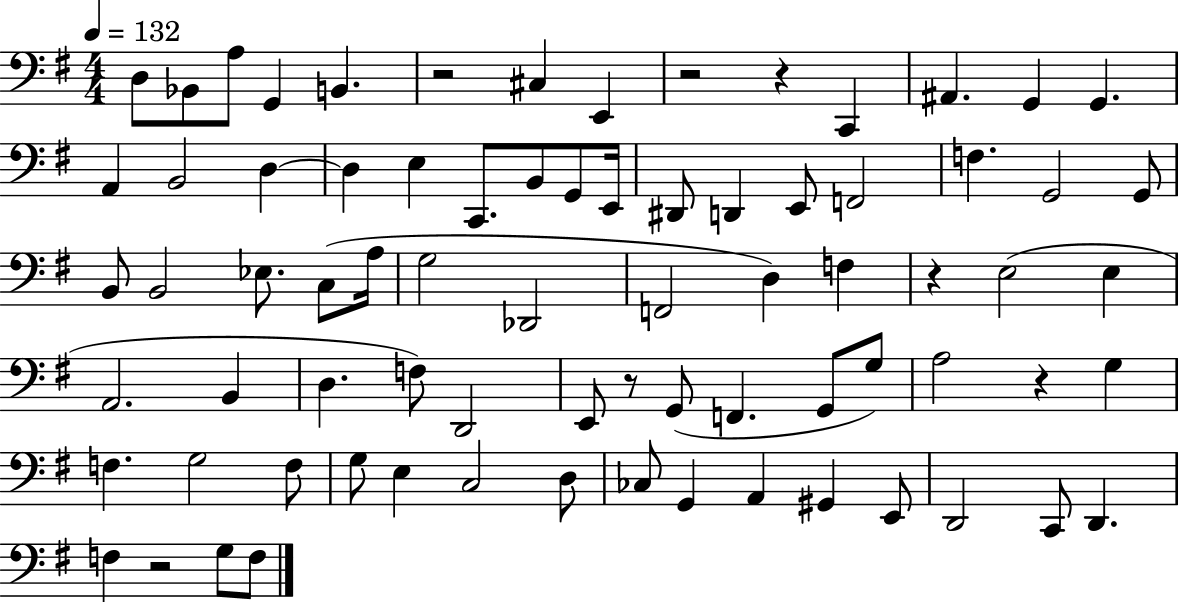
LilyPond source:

{
  \clef bass
  \numericTimeSignature
  \time 4/4
  \key g \major
  \tempo 4 = 132
  d8 bes,8 a8 g,4 b,4. | r2 cis4 e,4 | r2 r4 c,4 | ais,4. g,4 g,4. | \break a,4 b,2 d4~ | d4 e4 c,8. b,8 g,8 e,16 | dis,8 d,4 e,8 f,2 | f4. g,2 g,8 | \break b,8 b,2 ees8. c8( a16 | g2 des,2 | f,2 d4) f4 | r4 e2( e4 | \break a,2. b,4 | d4. f8) d,2 | e,8 r8 g,8( f,4. g,8 g8) | a2 r4 g4 | \break f4. g2 f8 | g8 e4 c2 d8 | ces8 g,4 a,4 gis,4 e,8 | d,2 c,8 d,4. | \break f4 r2 g8 f8 | \bar "|."
}